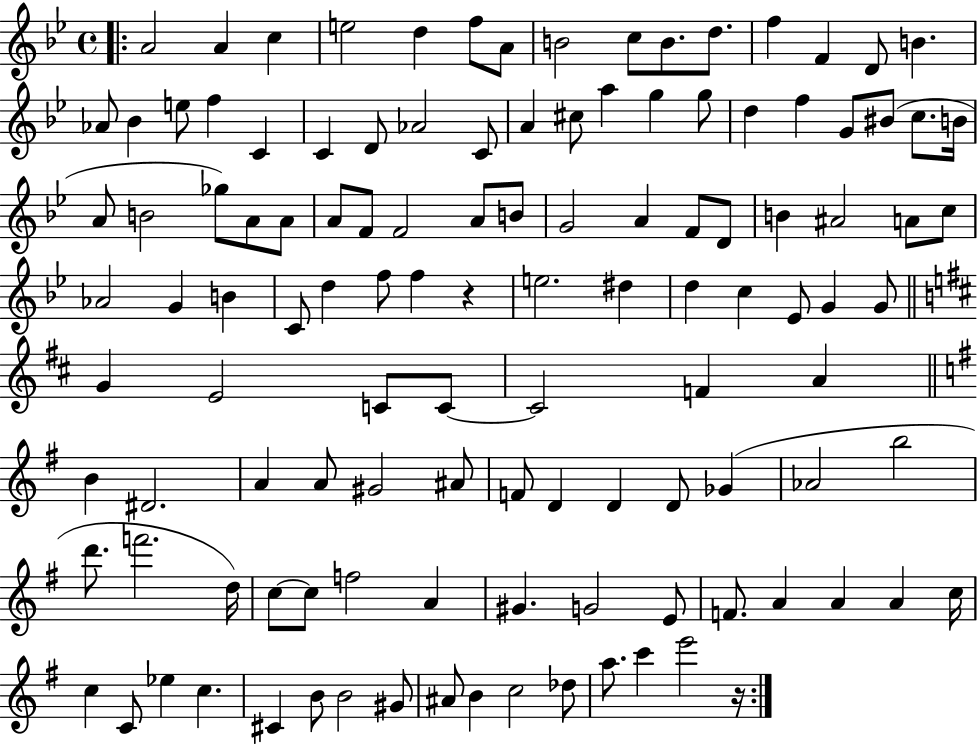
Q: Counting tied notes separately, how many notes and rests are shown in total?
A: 119